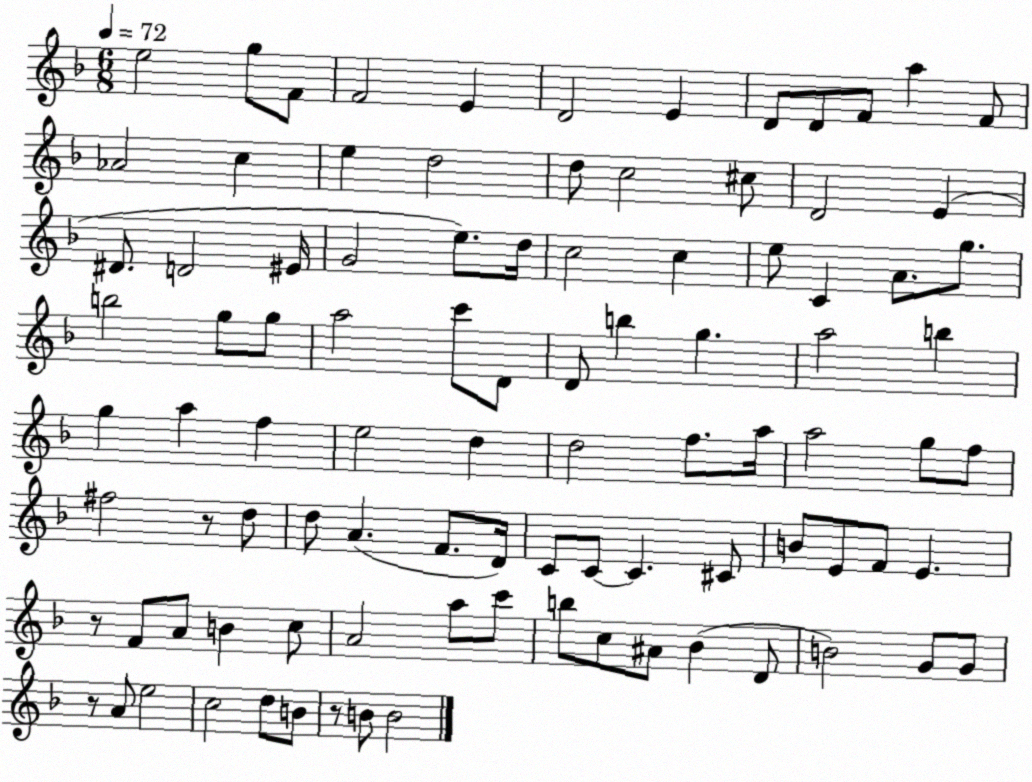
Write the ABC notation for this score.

X:1
T:
M:6/8
L:1/8
Q:1/4=72
K:F
e4 g F | F4 E2 | D4 E2 | D D F a2 F |
_A4 c2 | e2 d4 | d c4 ^c | D4 (E2 |
^D3/2 =D4 ^E/2 | G4 e3/2) d/2 | c4 c2 | e C2 A3/2 g3/2 |
=b4 g g | a4 c' D | D =b2 g3 | a4 =b2 |
g2 a2 f2 | e4 d2 | d4 f3/2 a/2 | a4 g f |
^f4 z d | d (A3 F3/2 D/2) | C C- C3 ^C | =B E F E3 |
z F A =B2 c | A4 a c' | =b c ^A (_B2 D | =B4) G G |
z A e4 | c4 d =B | z =B =B4 |]